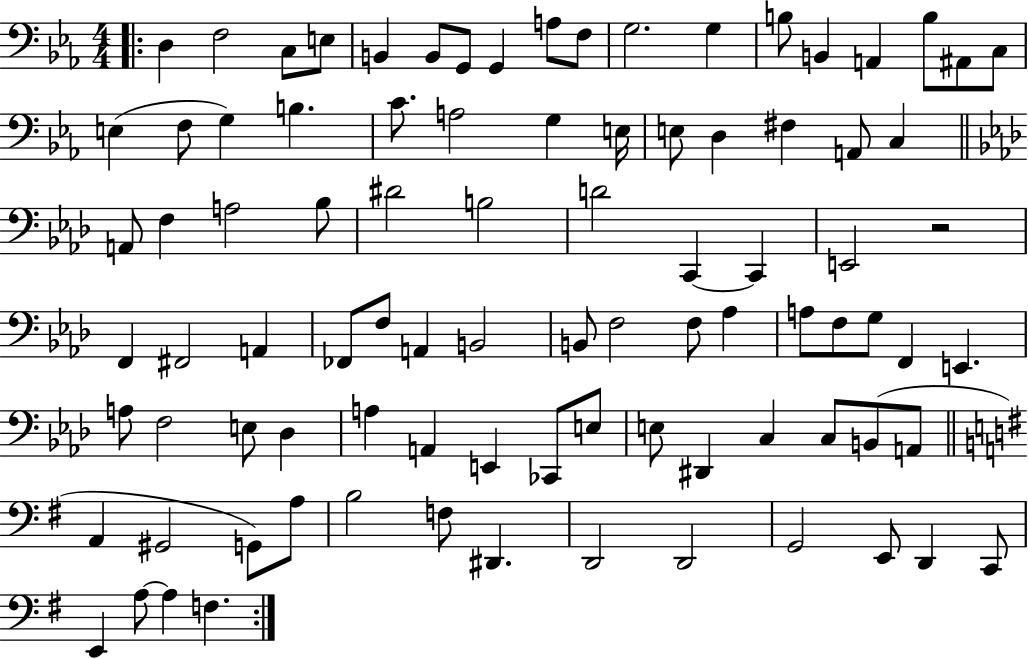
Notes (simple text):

D3/q F3/h C3/e E3/e B2/q B2/e G2/e G2/q A3/e F3/e G3/h. G3/q B3/e B2/q A2/q B3/e A#2/e C3/e E3/q F3/e G3/q B3/q. C4/e. A3/h G3/q E3/s E3/e D3/q F#3/q A2/e C3/q A2/e F3/q A3/h Bb3/e D#4/h B3/h D4/h C2/q C2/q E2/h R/h F2/q F#2/h A2/q Fb2/e F3/e A2/q B2/h B2/e F3/h F3/e Ab3/q A3/e F3/e G3/e F2/q E2/q. A3/e F3/h E3/e Db3/q A3/q A2/q E2/q Cb2/e E3/e E3/e D#2/q C3/q C3/e B2/e A2/e A2/q G#2/h G2/e A3/e B3/h F3/e D#2/q. D2/h D2/h G2/h E2/e D2/q C2/e E2/q A3/e A3/q F3/q.